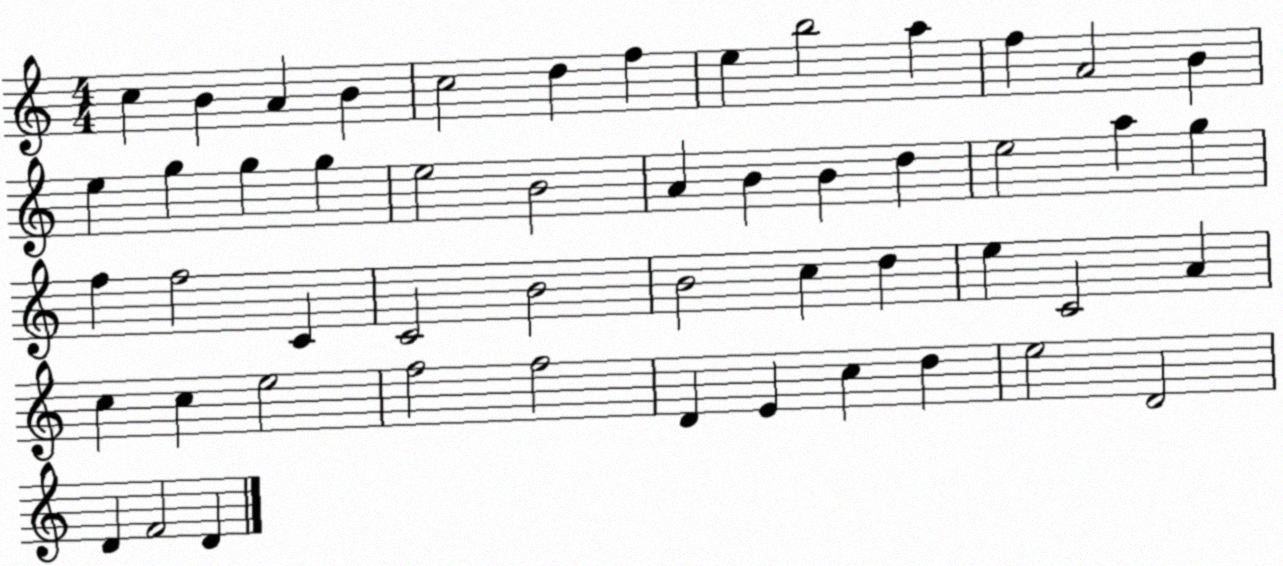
X:1
T:
M:4/4
L:1/8
K:C
c2 B2 A2 B2 | c4 d2 f2 | e2 b4 a2 | f2 A4 B2 |
e2 g2 g2 g2 | e4 B4 | A2 B2 B2 d2 | e4 a2 g2 |
f2 f4 C2 | C4 B4 | B4 c2 d2 | e2 C4 A2 |
c2 c2 e4 | f4 f4 | D2 E2 c2 d2 | e4 D4 |
D2 F4 D2 |]